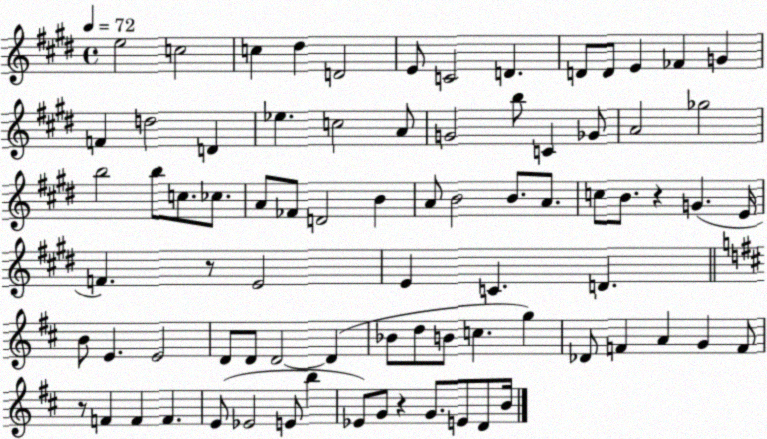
X:1
T:
M:C
L:1/8
Q:1/4=72
K:E
e4 =c4 | =c2 d2 =D4 | E =C4 =D3 | =D =D E2 _F2 =G2 |
=F2 =d4 =D2 | _e3 =c4 A | =G4 b =C2 _G | A4 _g4 |
b4 b =c3/2 _c3/2 | A _F =D4 B2 | A B4 B3/2 A3/2 | =c B3/2 z2 (=G3 E/2 |
=F3) z E4 | E2 =C3 =D3 ||
K:D
B E3 E4 | D D D4- (D2 | _B d =B =c3 g2) | _D =F2 A2 G2 =F |
z =F2 =F2 =F3 | (E _E4 =E b2 | _E) G z2 G3/2 =E D B/2 |]